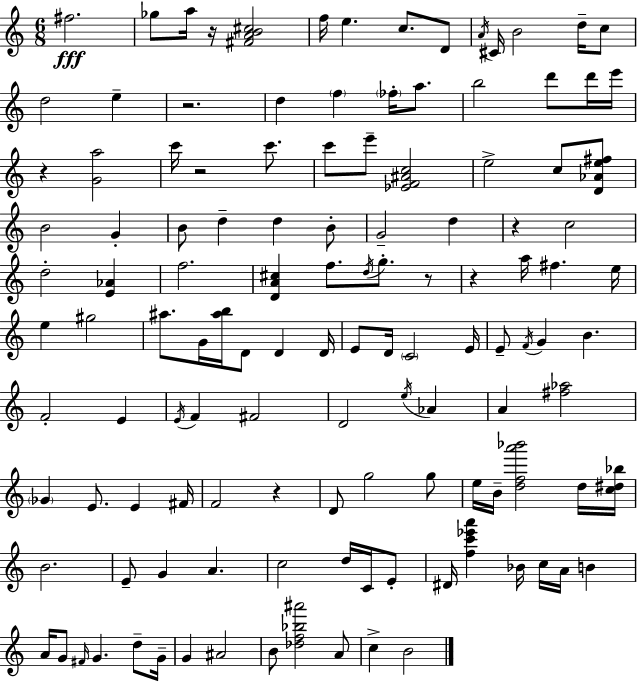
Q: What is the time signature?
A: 6/8